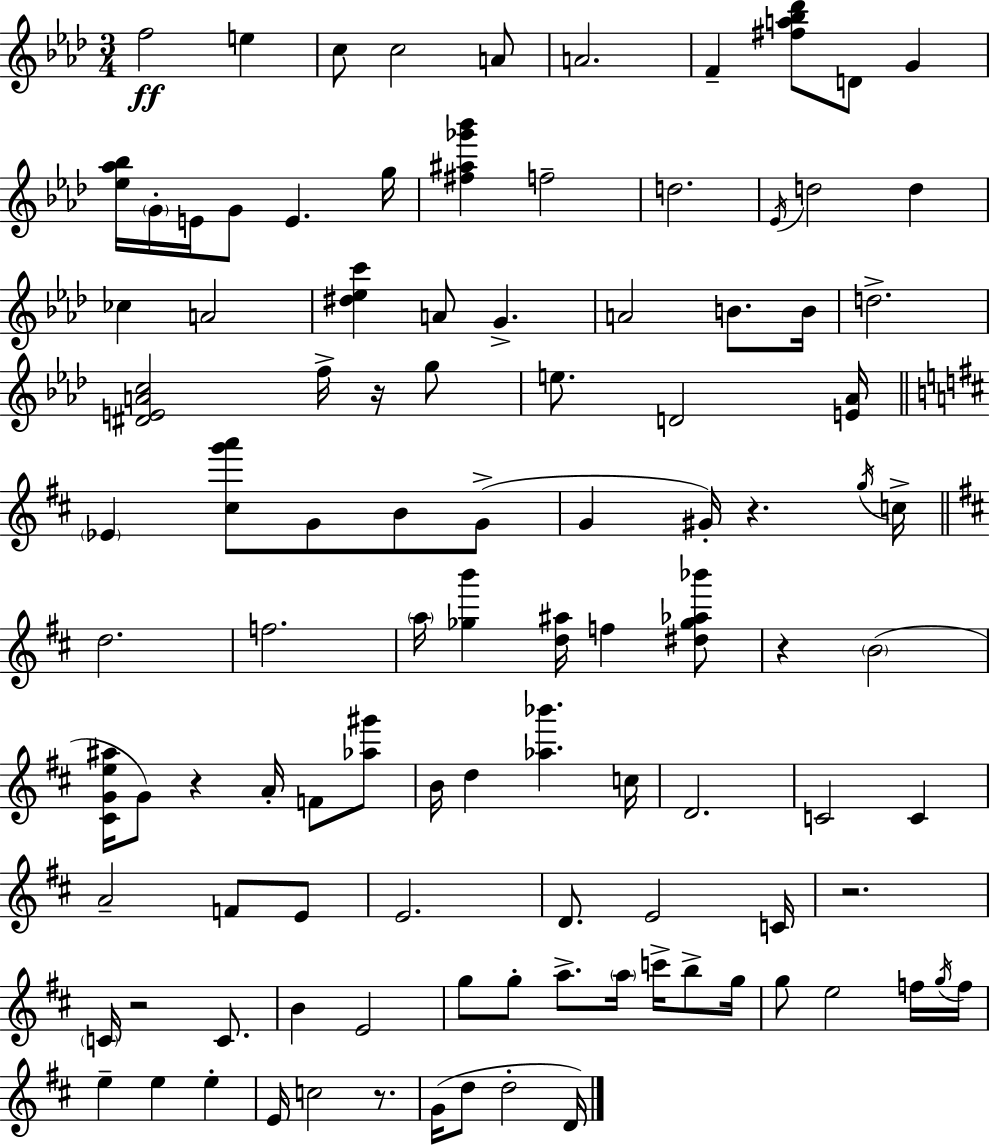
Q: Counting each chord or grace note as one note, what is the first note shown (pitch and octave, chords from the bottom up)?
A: F5